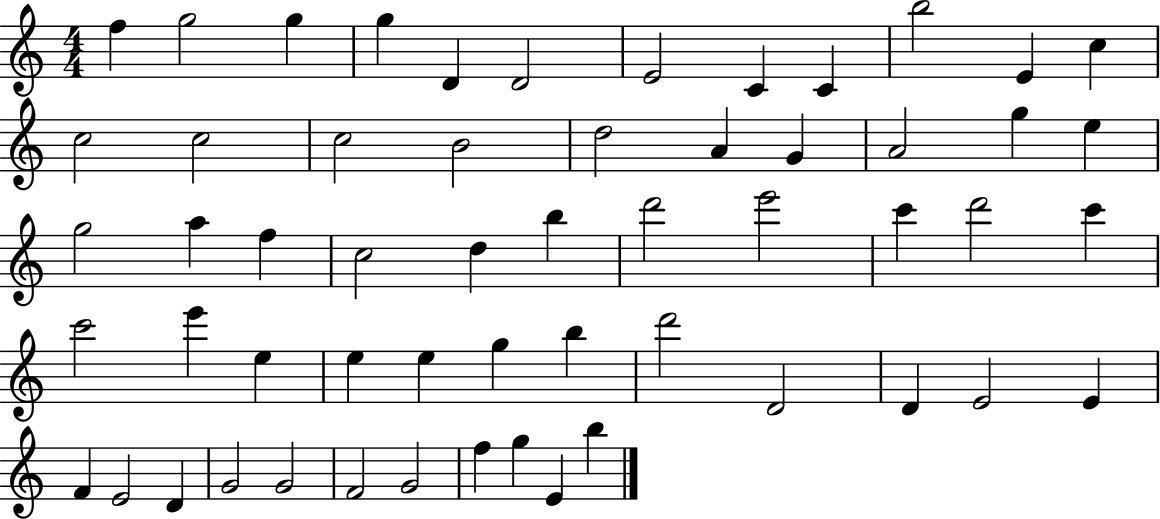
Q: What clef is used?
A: treble